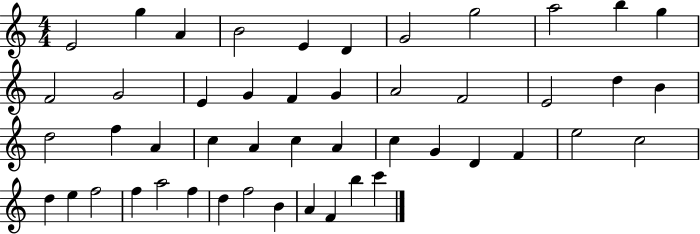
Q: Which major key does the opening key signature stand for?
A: C major